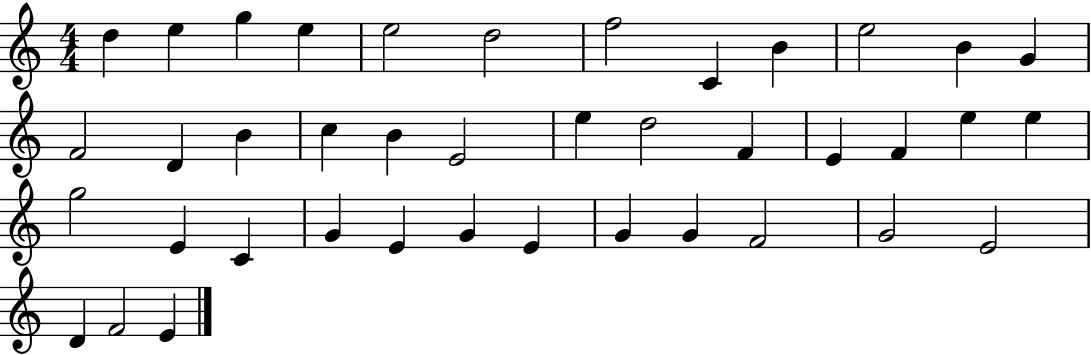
D5/q E5/q G5/q E5/q E5/h D5/h F5/h C4/q B4/q E5/h B4/q G4/q F4/h D4/q B4/q C5/q B4/q E4/h E5/q D5/h F4/q E4/q F4/q E5/q E5/q G5/h E4/q C4/q G4/q E4/q G4/q E4/q G4/q G4/q F4/h G4/h E4/h D4/q F4/h E4/q